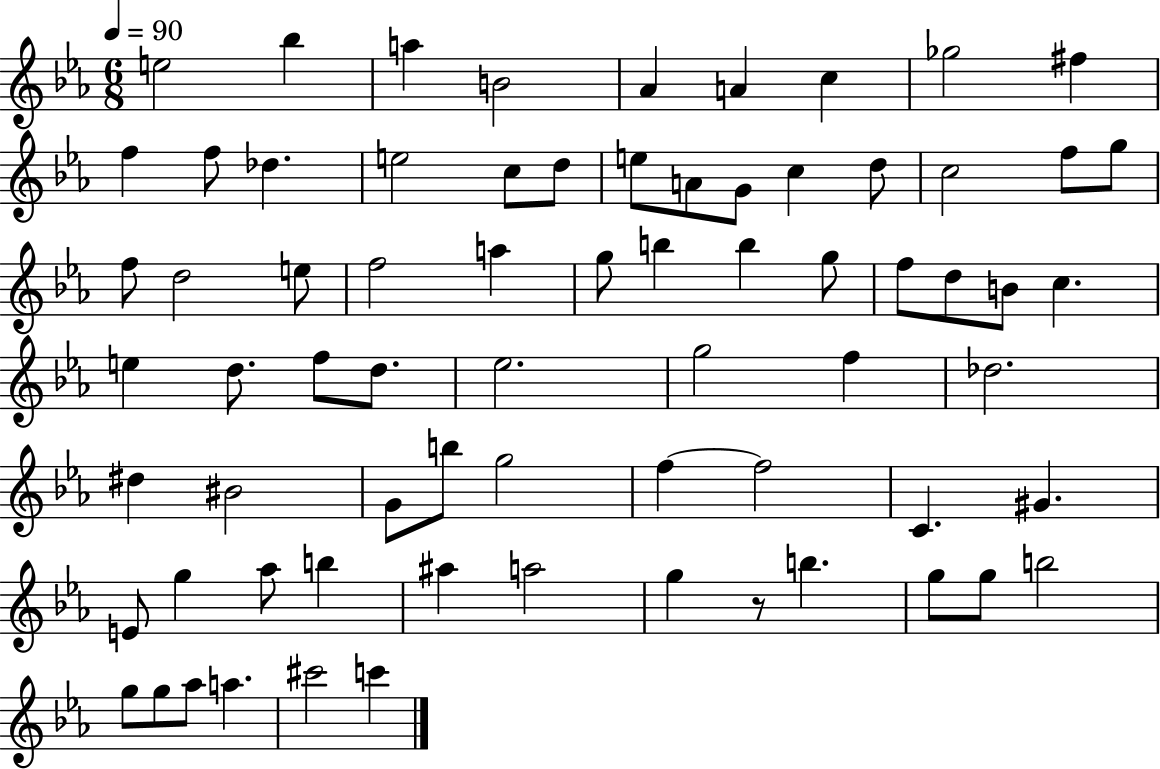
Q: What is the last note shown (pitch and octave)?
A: C6